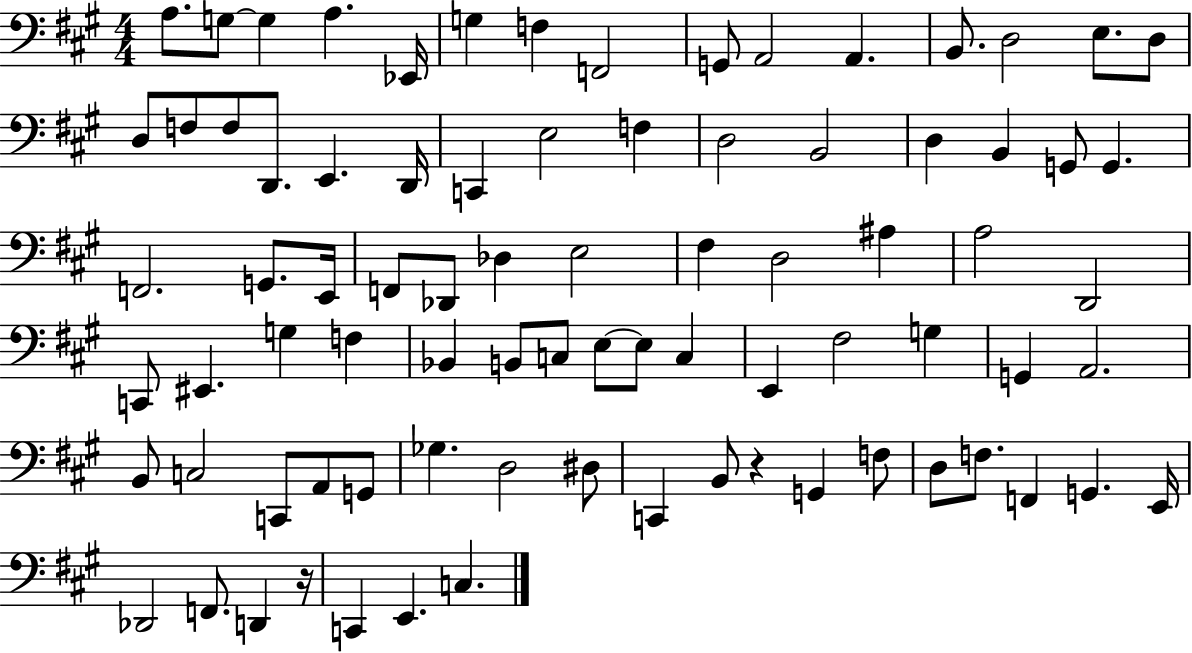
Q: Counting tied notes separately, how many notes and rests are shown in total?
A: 82